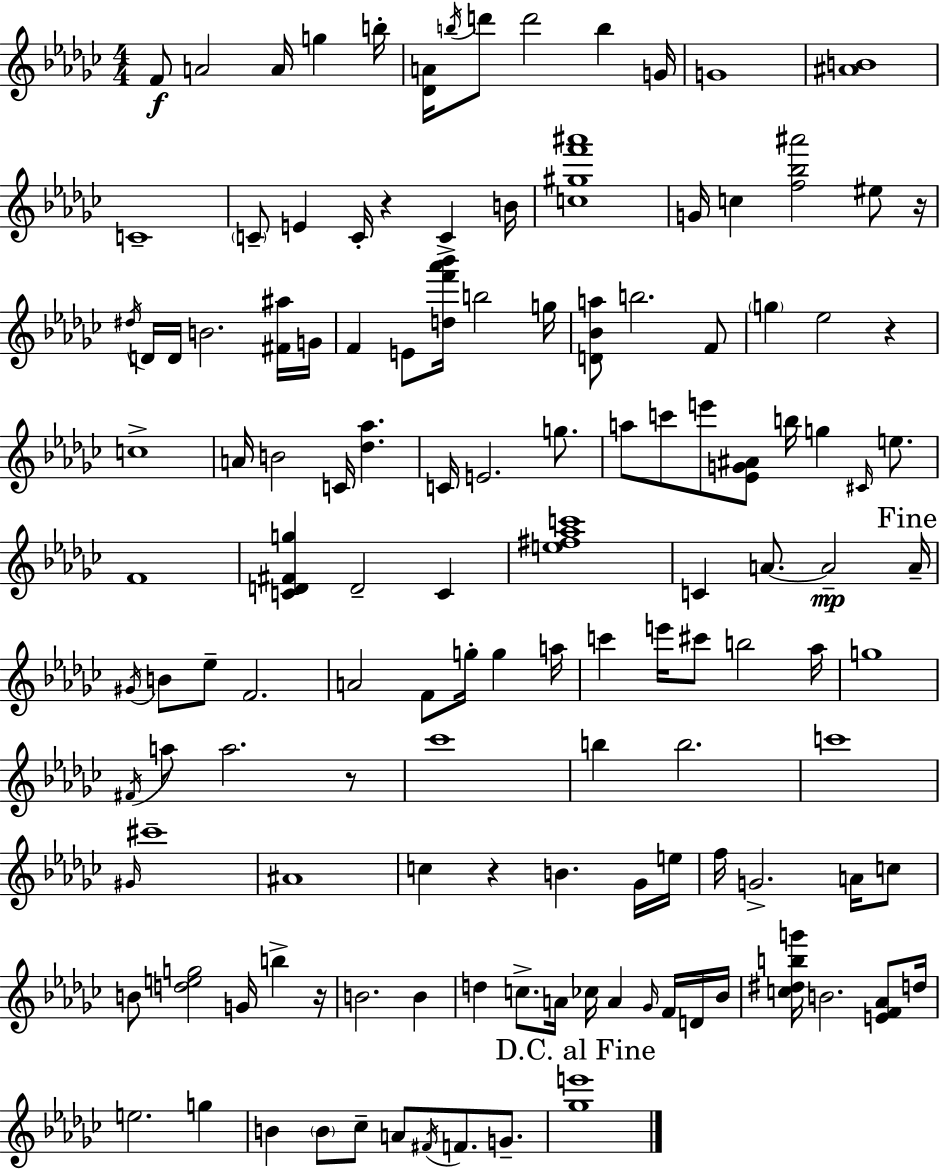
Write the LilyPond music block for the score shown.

{
  \clef treble
  \numericTimeSignature
  \time 4/4
  \key ees \minor
  f'8\f a'2 a'16 g''4 b''16-. | <des' a'>16 \acciaccatura { b''16 } d'''8 d'''2 b''4 g'16 | g'1 | <ais' b'>1 | \break c'1-- | \parenthesize c'8-- e'4 c'16-. r4 c'4-> b'16 | <c'' gis'' f''' ais'''>1 | g'16 c''4 <f'' bes'' ais'''>2 eis''8 r16 | \break \acciaccatura { dis''16 } d'16 d'16 b'2. <fis' ais''>16 g'16 | f'4 e'8 <d'' f''' aes''' bes'''>16 b''2 g''16 | <d' bes' a''>8 b''2. f'8 | \parenthesize g''4 ees''2 r4 | \break c''1-> | a'16 b'2 c'16 <des'' aes''>4. | c'16 e'2. g''8. | a''8 c'''8 e'''8 <ees' g' ais'>8 b''16 g''4 \grace { cis'16 } e''8. | \break f'1 | <c' d' fis' g''>4 d'2-- c'4 | <e'' fis'' aes'' c'''>1 | c'4 a'8.~ a'2--\mp a'16-- | \break \once \override Score.RehearsalMark.break-visibility = #begin-of-line-invisible \once \override Score.RehearsalMark.self-alignment-X = #RIGHT \mark "Fine" \acciaccatura { gis'16 } b'8 ees''8-- f'2. | a'2 f'8 g''16-. g''4 a''16 | c'''4 e'''16 cis'''8 b''2 aes''16 | g''1 | \break \acciaccatura { fis'16 } a''8 a''2. r8 | ces'''1 | b''4 b''2. | c'''1 | \break \grace { gis'16 } cis'''1-- | ais'1 | c''4 r4 b'4. ges'16 e''16 | f''16 g'2.-> a'16 c''8 | \break b'8 <d'' e'' g''>2 g'16 b''4-> r16 | b'2. b'4 | d''4 c''8.-> a'16 ces''16 a'4 \grace { ges'16 } f'16 d'16 bes'16 | <c'' dis'' b'' g'''>16 b'2. <e' f' aes'>8 d''16 | \break e''2. g''4 | b'4 \parenthesize b'8 ces''8-- a'8 \acciaccatura { fis'16 } f'8. g'8.-- | <ges'' e'''>1 | \once \override Score.RehearsalMark.break-visibility = #begin-of-line-invisible \once \override Score.RehearsalMark.self-alignment-X = #RIGHT \mark "D.C. al Fine" \bar "|."
}